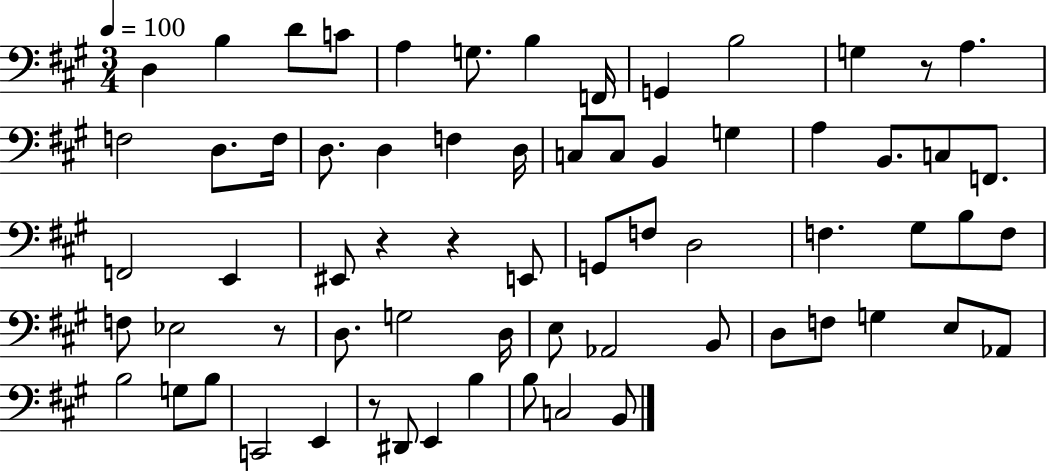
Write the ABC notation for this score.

X:1
T:
M:3/4
L:1/8
Q:1/4=100
K:A clef=bass
D,2 B,2 D =C | A,2 =G,3/2 B,2 =F,,/2 | =G,,2 B,4 | =G,2 z A,3 |
=F,4 D,3/2 =F,/2 | D,3/2 D,2 =F,2 D,/2 | =C, =C, B,,2 =G,2 | A,2 B,,3/2 =C, =F,,3/2 |
=F,,4 E,,2 | ^E,, z2 z2 =E,, | =G,, =F, D,4 | =F,3 G, B, =F, |
=F, _E,4 z | D,3/2 =G,4 D,/2 | E, _A,,4 B,, | D, =F, =G,2 E, _A,, |
B,4 =G, B, | =C,,4 E,,2 | z ^D,, E,,2 B,2 | B, =C,4 B,, |]